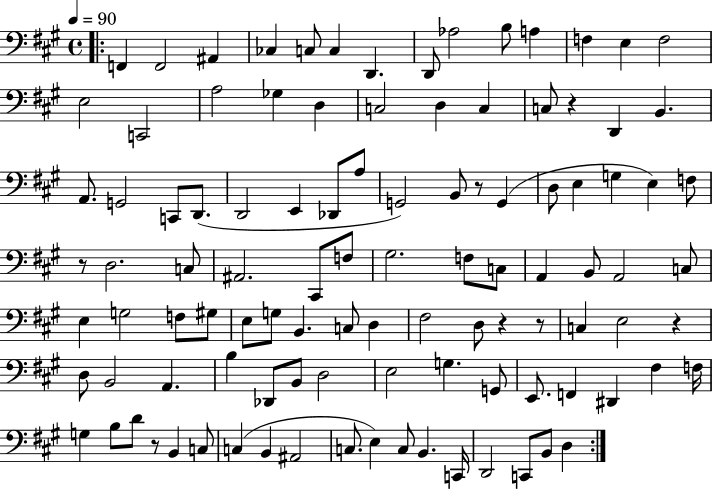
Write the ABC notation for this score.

X:1
T:
M:C
L:1/8
Q:1/4=90
K:A clef=bass
|: =F,,2 =F,,4 ^A,,2 | _C,2 =C, =C,2 D,,3 | D,, _A,4 B, =A,2 | =F,2 E,2 =F,4 |
E,4 =C,,4 | A,4 _G,2 D,2 | =C,4 D,2 =C,2 | =C, z2 D,,2 B,,3 |
A,,3/2 =G,,4 =C,, (D,,3/2 | D,,4 E,,2 _D,, A, | =G,,4) B,, z (=G,,2 | D, E,2 =G,2 E,2) =F, |
z D,6 =C, | ^A,,6 C,, =F, | G,6 =F, =C, | A,,2 B,, A,,4 =C, |
E,2 =G,4 =F, ^G, | E, =G, B,,3 =C, D,2 | F,4 D, z2 z | =C,2 E,4 z2 |
D, B,,4 A,,3 | B,2 _D,, B,, =D,4 | E,4 =G,3 =G,, | E,,3/2 =F,,2 ^D,,2 ^F,2 =F,/2 |
=G,2 B, D z B,,2 =C, | (=C,2 B,,2 ^A,,4 | =C,3/2 E,2) =C, B,,3 =C,,/2 | D,,4 =C,, B,, D,2 :|